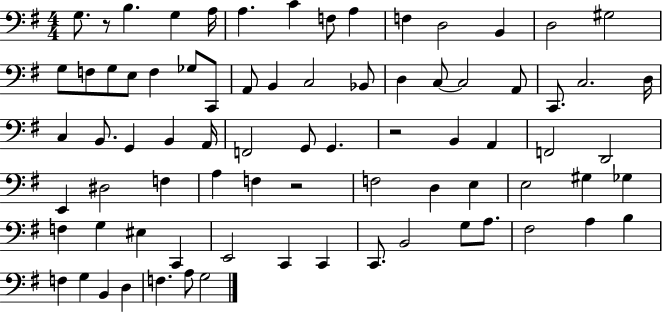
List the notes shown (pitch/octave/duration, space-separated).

G3/e. R/e B3/q. G3/q A3/s A3/q. C4/q F3/e A3/q F3/q D3/h B2/q D3/h G#3/h G3/e F3/e G3/e E3/e F3/q Gb3/e C2/e A2/e B2/q C3/h Bb2/e D3/q C3/e C3/h A2/e C2/e. C3/h. D3/s C3/q B2/e. G2/q B2/q A2/s F2/h G2/e G2/q. R/h B2/q A2/q F2/h D2/h E2/q D#3/h F3/q A3/q F3/q R/h F3/h D3/q E3/q E3/h G#3/q Gb3/q F3/q G3/q E#3/q C2/q E2/h C2/q C2/q C2/e. B2/h G3/e A3/e. F#3/h A3/q B3/q F3/q G3/q B2/q D3/q F3/q. A3/e G3/h